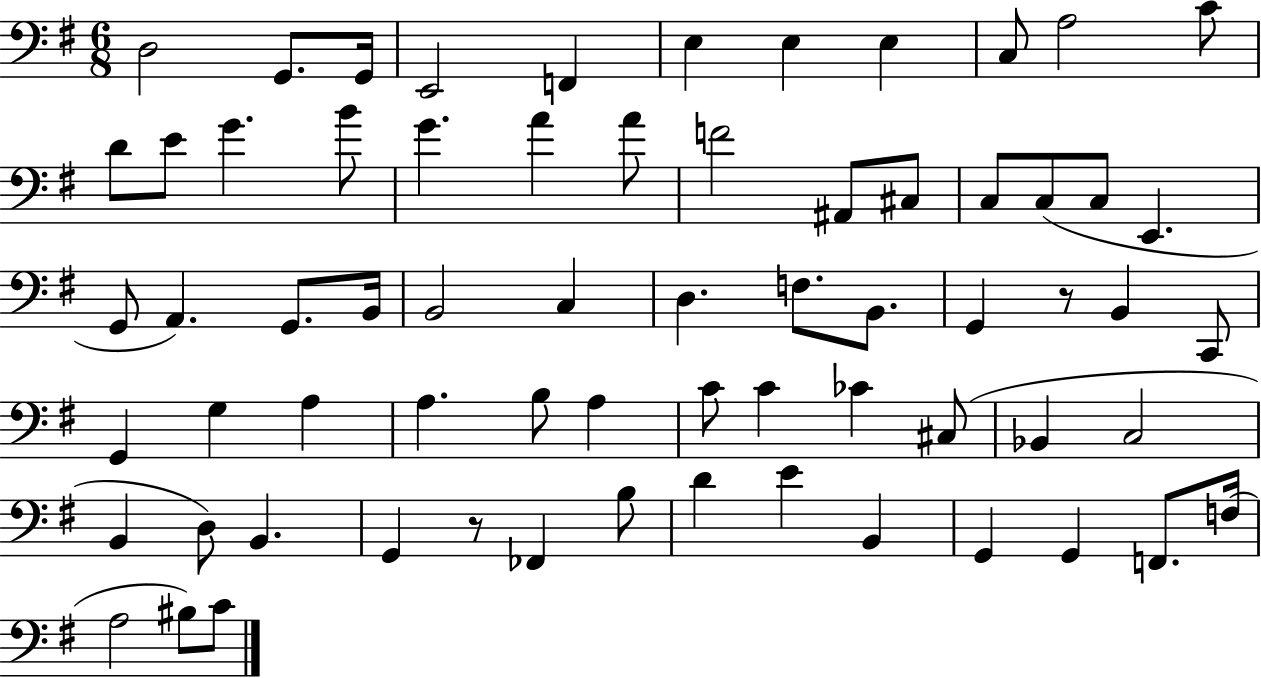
{
  \clef bass
  \numericTimeSignature
  \time 6/8
  \key g \major
  d2 g,8. g,16 | e,2 f,4 | e4 e4 e4 | c8 a2 c'8 | \break d'8 e'8 g'4. b'8 | g'4. a'4 a'8 | f'2 ais,8 cis8 | c8 c8( c8 e,4. | \break g,8 a,4.) g,8. b,16 | b,2 c4 | d4. f8. b,8. | g,4 r8 b,4 c,8 | \break g,4 g4 a4 | a4. b8 a4 | c'8 c'4 ces'4 cis8( | bes,4 c2 | \break b,4 d8) b,4. | g,4 r8 fes,4 b8 | d'4 e'4 b,4 | g,4 g,4 f,8. f16( | \break a2 bis8) c'8 | \bar "|."
}